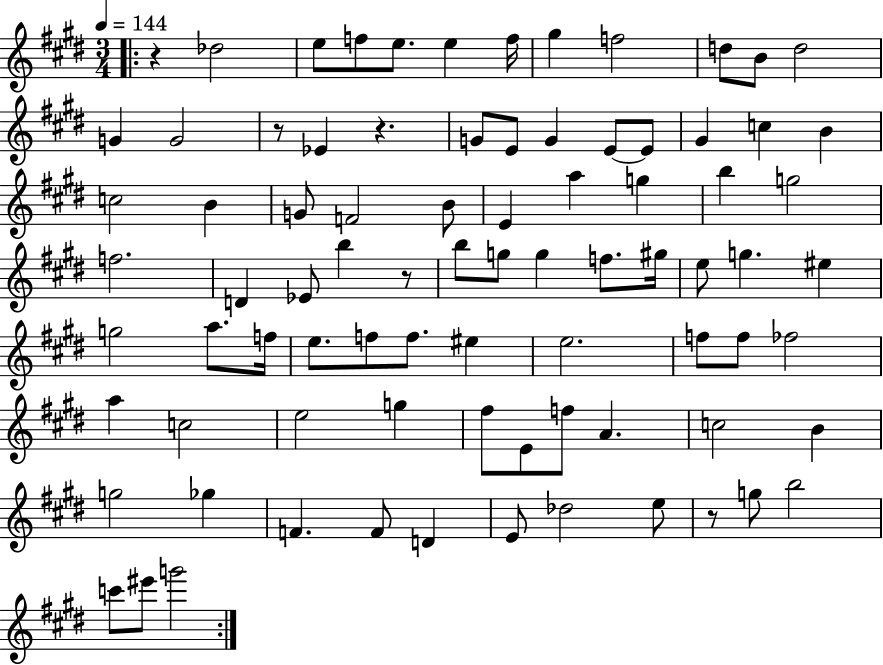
X:1
T:
M:3/4
L:1/8
Q:1/4=144
K:E
|: z2 _d4 | e =f e3/2 e2 =f/2 | g2 =f4 | =d B =d4 |
=G2 =G4 | z _E2 z3 | =G E =G2 E- E | G2 =c2 B2 |
=c4 B2 | =G =F4 B | E2 a2 =g2 | b2 =g4 |
=f6 | =D2 _E b2 z | b =g =g2 =f3/2 ^g/2 | e =g3 ^e2 |
=g4 a3/2 =f/2 | e3/2 =f =f3/2 ^e2 | e6 | =f =f _f4 |
a2 =c4 | e4 =g2 | f E =f A3 | =c4 B2 |
=g4 _g2 | =F3 =F =D2 | E _d4 e | z =g b4 |
=c' ^e' =g'4 :|